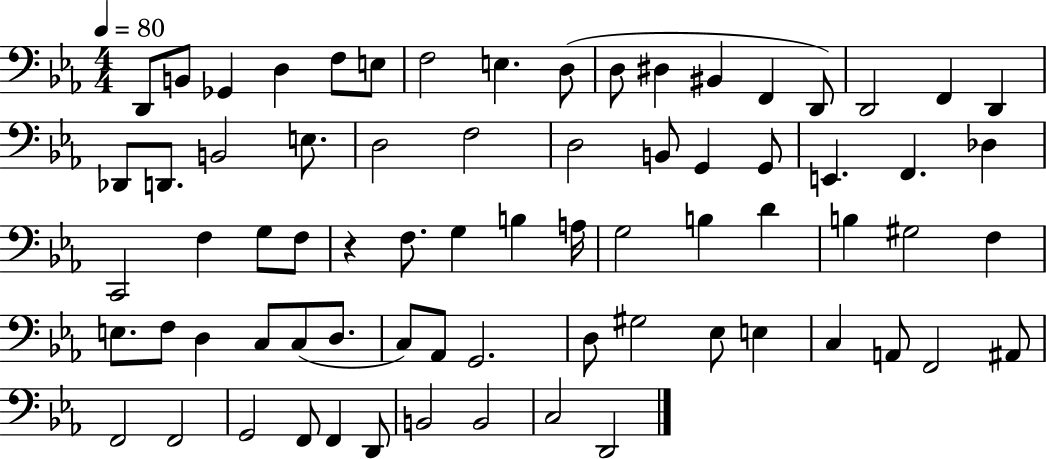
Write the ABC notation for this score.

X:1
T:
M:4/4
L:1/8
Q:1/4=80
K:Eb clef=bass
D,, =B,, _G,,2 D,2 F, =E, | F,4 =E,3 (D, | D, ^D,2 ^B,,2 F,,2 =D,,) | D,,4 F,,2 D,,2 |
_D,, =D,,3/2 =B,,4 =E,3/2 | D,4 F,4 | D,4 =B,, G,,2 G,, | =E,,3 F,,3 _D,2 |
C,,4 F,2 G, F, | z2 F,3/2 G,2 =B,2 =A,/2 | G,4 =B,2 D2 | =B,2 ^G,4 F,2 |
=E,3/2 F, D,2 C, (C, D,3/2 | C,) A,, G,,6 | D, ^G,4 E, =E,2 | C,2 =A,, F,,4 ^A,, |
F,,4 F,,4 | G,,4 F,, F,,2 D,, | =B,,4 =B,,4 | C,4 D,,4 |]